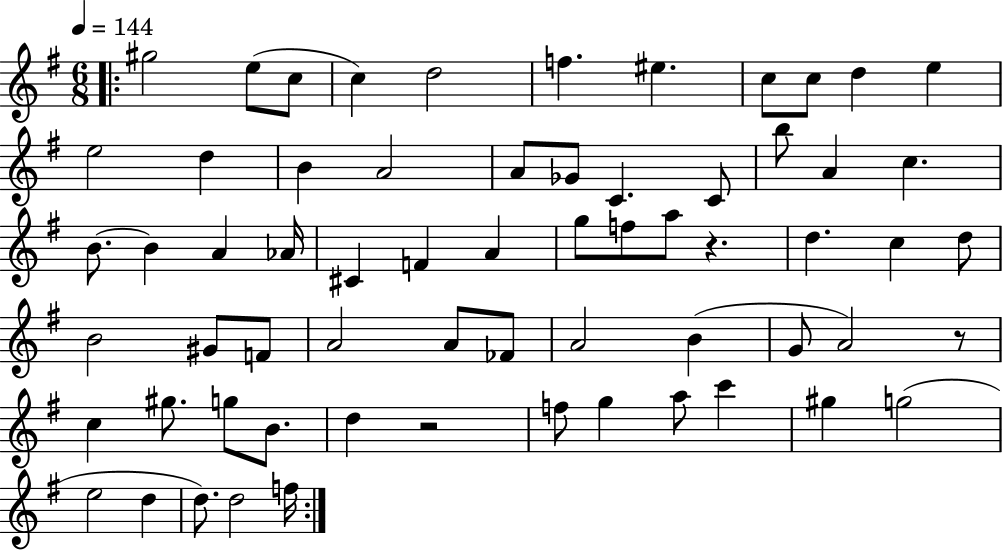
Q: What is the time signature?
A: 6/8